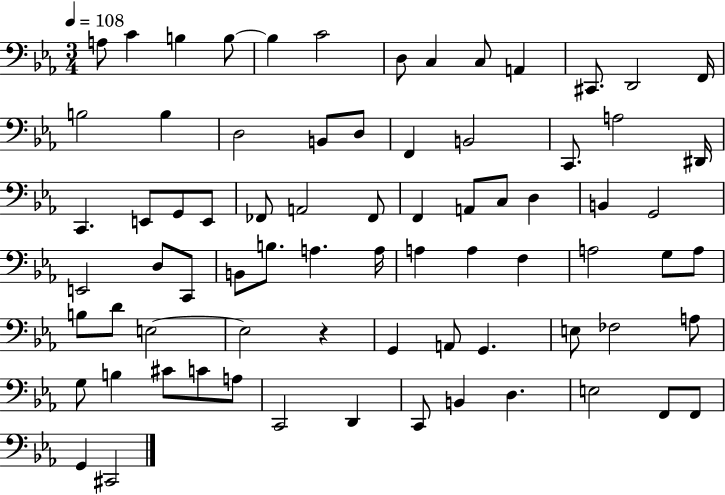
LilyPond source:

{
  \clef bass
  \numericTimeSignature
  \time 3/4
  \key ees \major
  \tempo 4 = 108
  a8 c'4 b4 b8~ | b4 c'2 | d8 c4 c8 a,4 | cis,8. d,2 f,16 | \break b2 b4 | d2 b,8 d8 | f,4 b,2 | c,8. a2 dis,16 | \break c,4. e,8 g,8 e,8 | fes,8 a,2 fes,8 | f,4 a,8 c8 d4 | b,4 g,2 | \break e,2 d8 c,8 | b,8 b8. a4. a16 | a4 a4 f4 | a2 g8 a8 | \break b8 d'8 e2~ | e2 r4 | g,4 a,8 g,4. | e8 fes2 a8 | \break g8 b4 cis'8 c'8 a8 | c,2 d,4 | c,8 b,4 d4. | e2 f,8 f,8 | \break g,4 cis,2 | \bar "|."
}